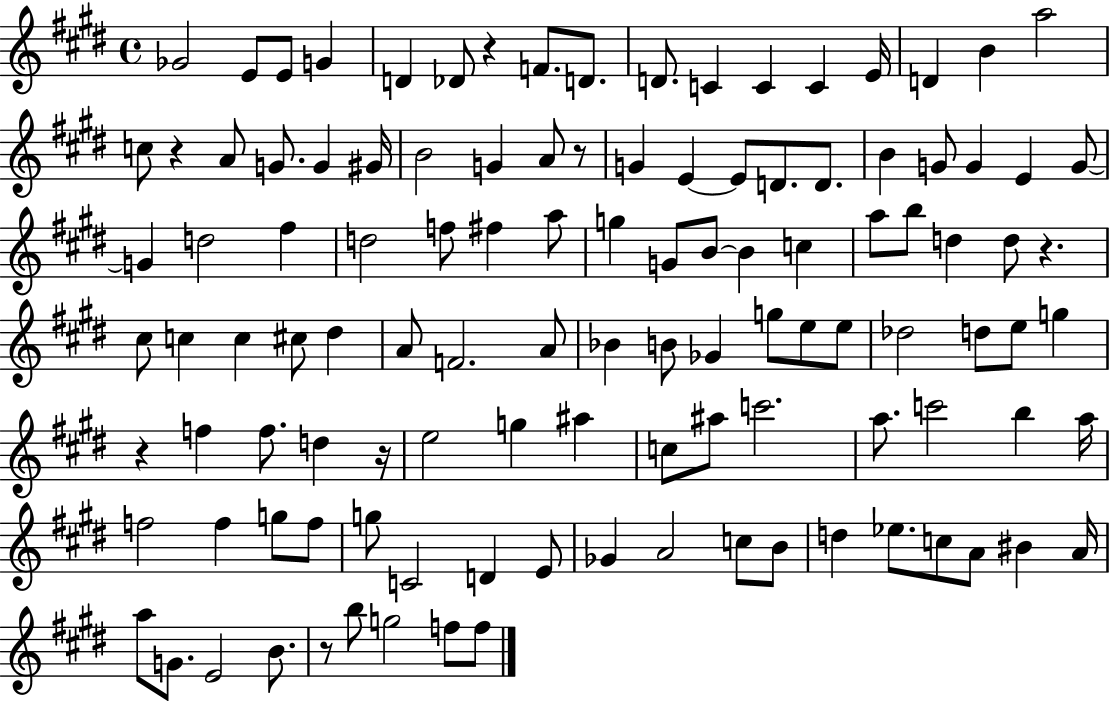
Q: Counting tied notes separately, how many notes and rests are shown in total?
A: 114